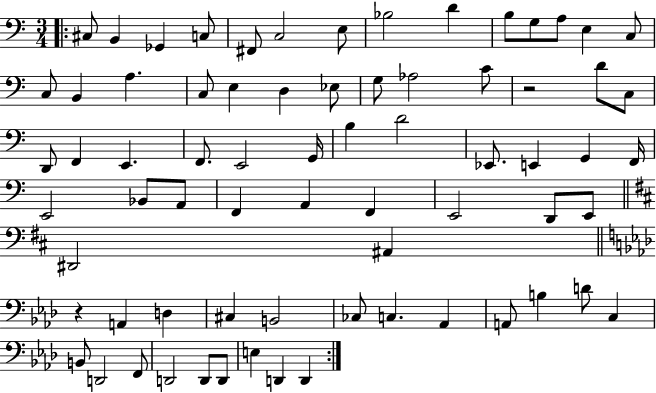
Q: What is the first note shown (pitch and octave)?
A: C#3